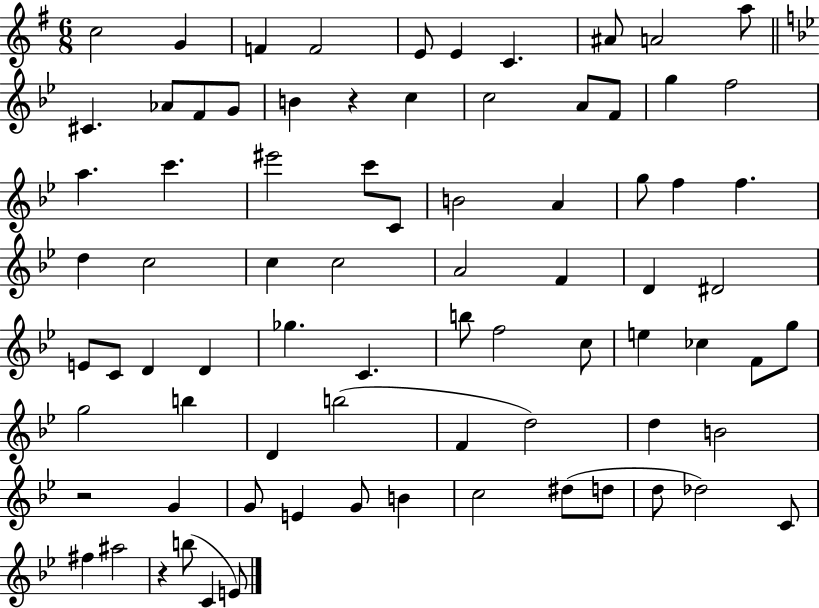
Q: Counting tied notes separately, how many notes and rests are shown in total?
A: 79